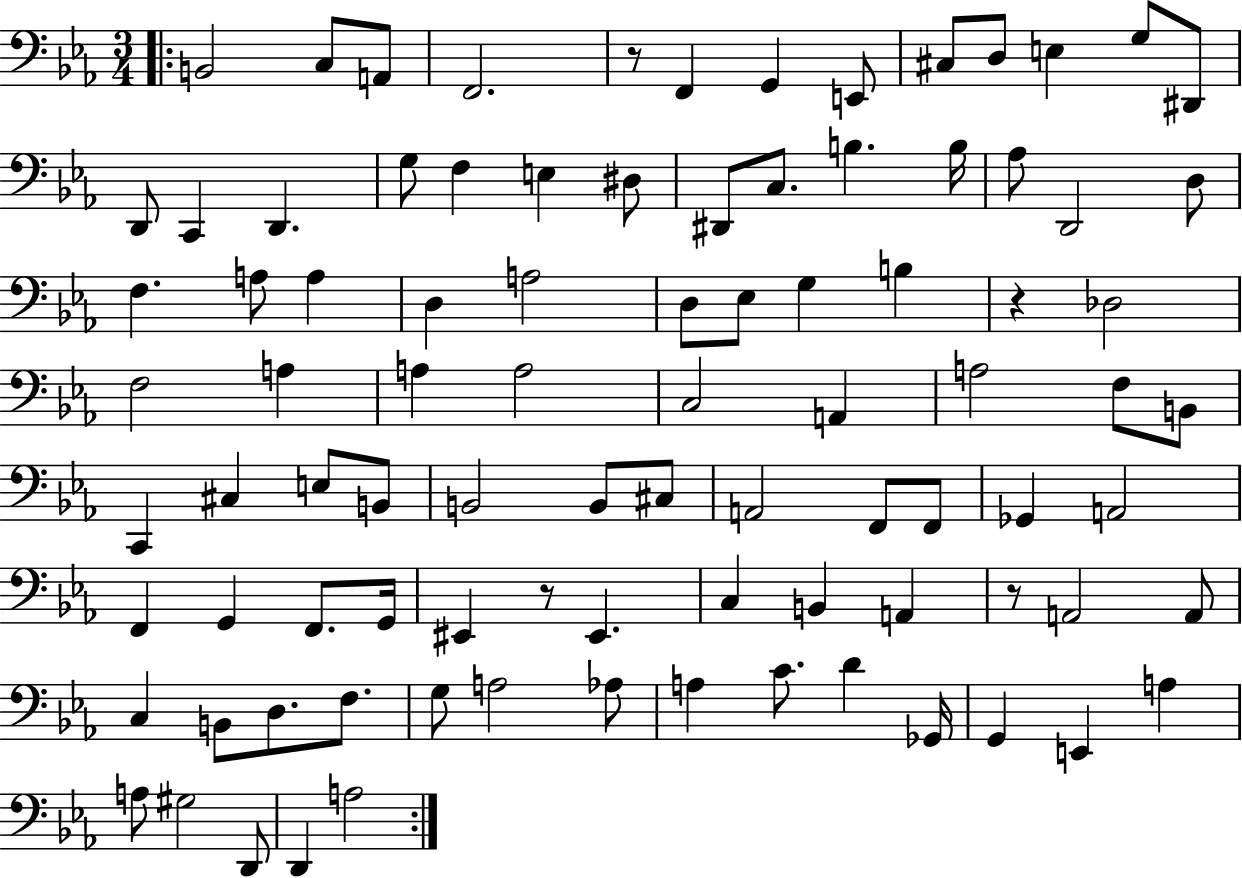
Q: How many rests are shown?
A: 4